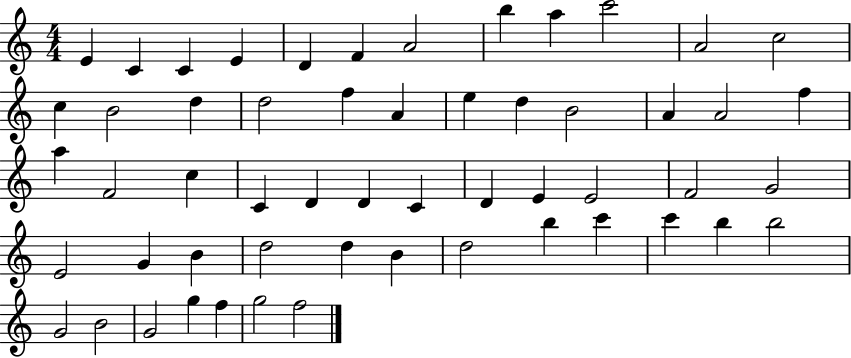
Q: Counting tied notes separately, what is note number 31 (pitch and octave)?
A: C4